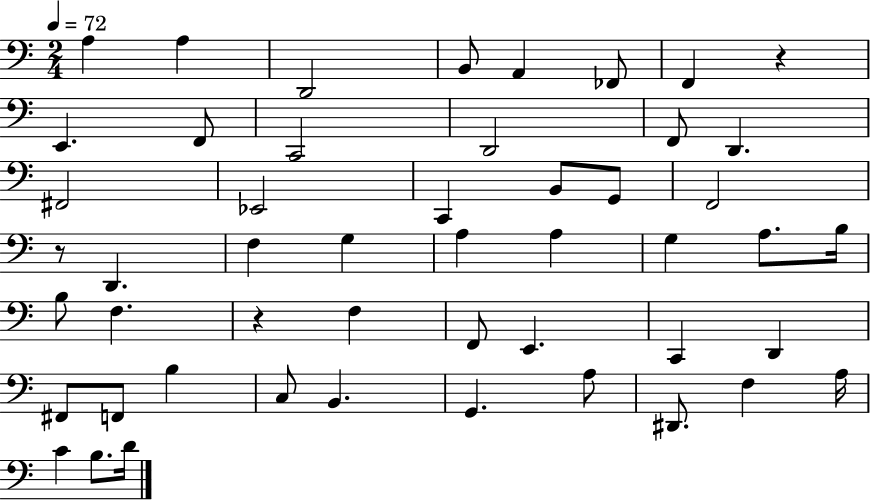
{
  \clef bass
  \numericTimeSignature
  \time 2/4
  \key c \major
  \tempo 4 = 72
  a4 a4 | d,2 | b,8 a,4 fes,8 | f,4 r4 | \break e,4. f,8 | c,2 | d,2 | f,8 d,4. | \break fis,2 | ees,2 | c,4 b,8 g,8 | f,2 | \break r8 d,4. | f4 g4 | a4 a4 | g4 a8. b16 | \break b8 f4. | r4 f4 | f,8 e,4. | c,4 d,4 | \break fis,8 f,8 b4 | c8 b,4. | g,4. a8 | dis,8. f4 a16 | \break c'4 b8. d'16 | \bar "|."
}